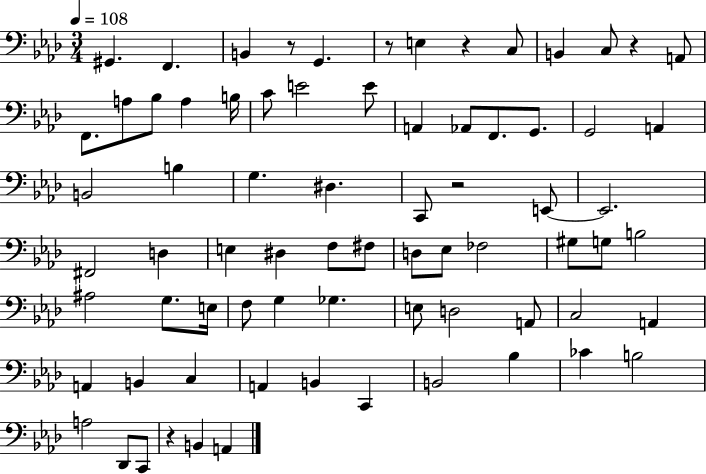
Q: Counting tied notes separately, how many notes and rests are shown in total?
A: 74